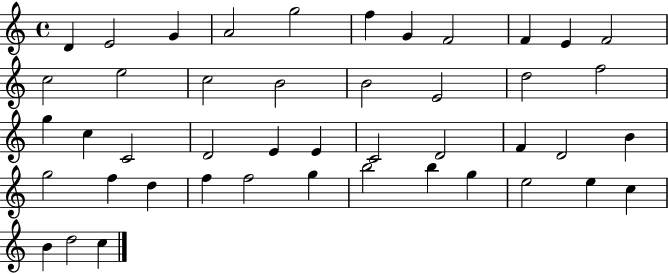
D4/q E4/h G4/q A4/h G5/h F5/q G4/q F4/h F4/q E4/q F4/h C5/h E5/h C5/h B4/h B4/h E4/h D5/h F5/h G5/q C5/q C4/h D4/h E4/q E4/q C4/h D4/h F4/q D4/h B4/q G5/h F5/q D5/q F5/q F5/h G5/q B5/h B5/q G5/q E5/h E5/q C5/q B4/q D5/h C5/q